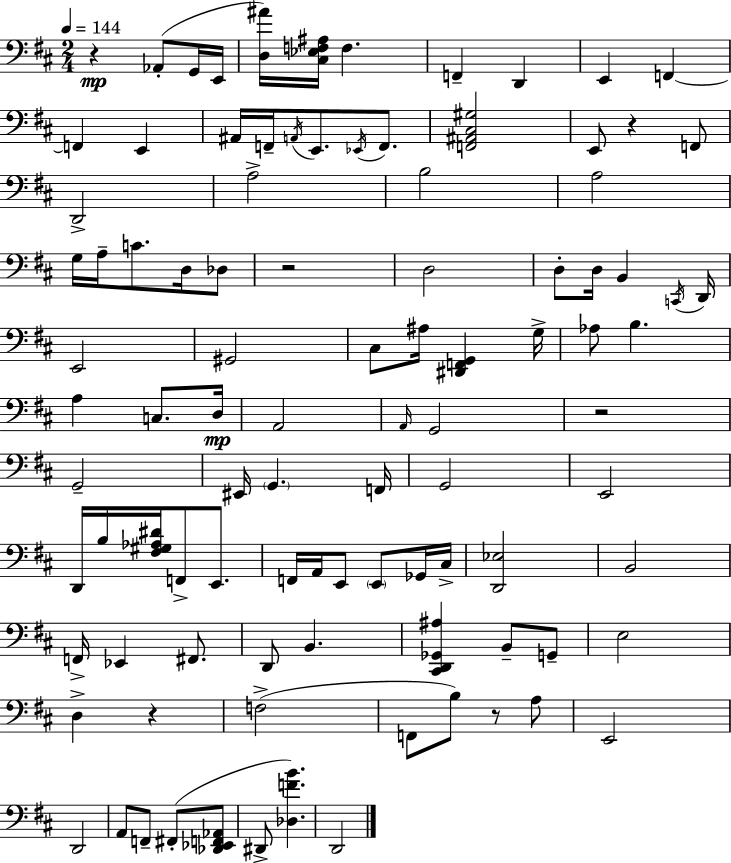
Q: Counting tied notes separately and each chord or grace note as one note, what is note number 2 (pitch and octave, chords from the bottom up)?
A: G2